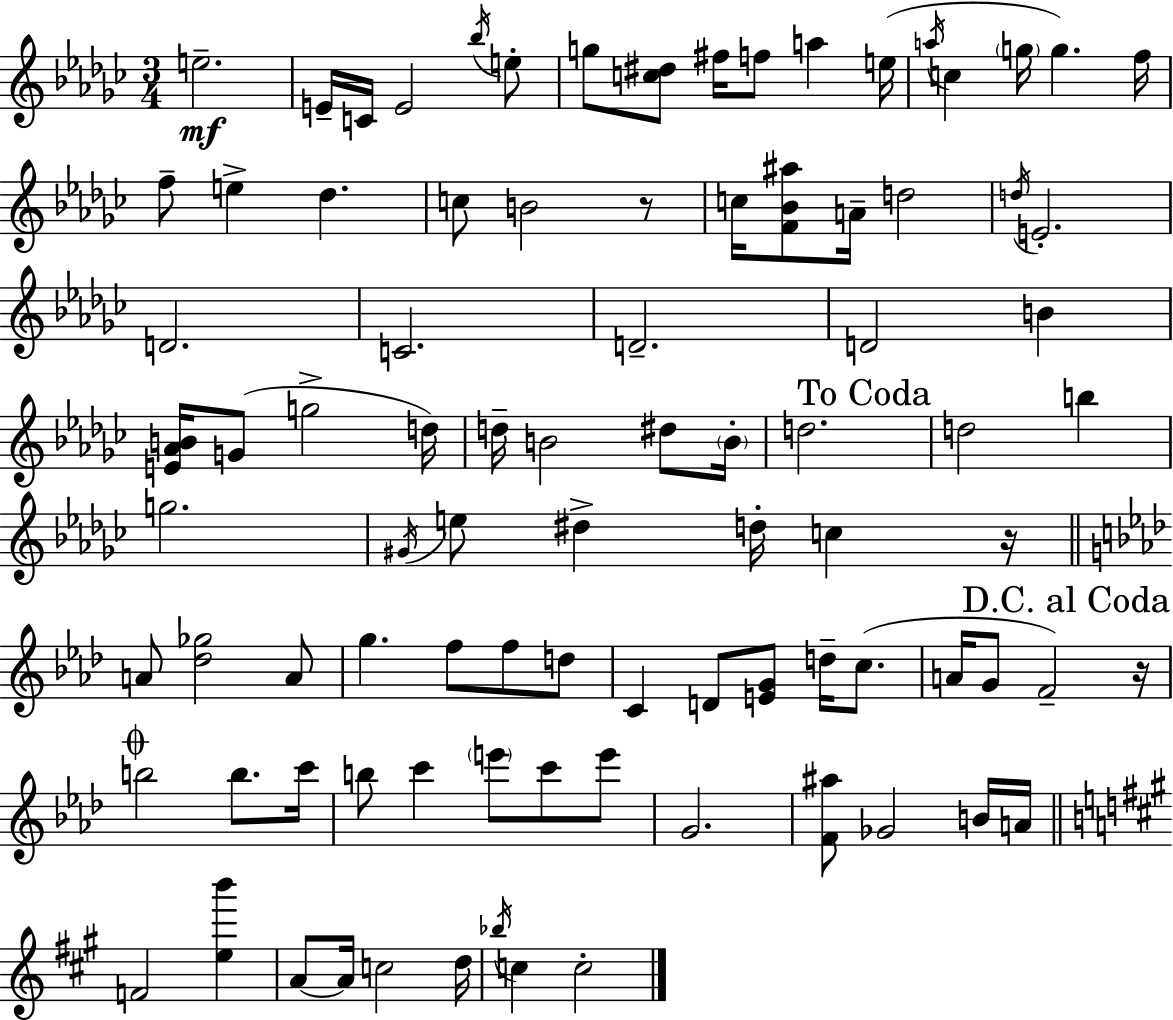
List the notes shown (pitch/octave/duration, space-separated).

E5/h. E4/s C4/s E4/h {Bb5/s} E5/e G5/e [C5,D#5]/e F#5/s F5/e A5/q E5/s {A5/s} C5/q G5/s G5/q. F5/s F5/e E5/q Db5/q. C5/e B4/h R/e C5/s [F4,Bb4,A#5]/e A4/s D5/h {D5/s} E4/h. D4/h. C4/h. D4/h. D4/h B4/q [E4,Ab4,B4]/s G4/e G5/h D5/s D5/s B4/h D#5/e B4/s D5/h. D5/h B5/q G5/h. {G#4/s} E5/e D#5/q D5/s C5/q R/s A4/e [Db5,Gb5]/h A4/e G5/q. F5/e F5/e D5/e C4/q D4/e [E4,G4]/e D5/s C5/e. A4/s G4/e F4/h R/s B5/h B5/e. C6/s B5/e C6/q E6/e C6/e E6/e G4/h. [F4,A#5]/e Gb4/h B4/s A4/s F4/h [E5,B6]/q A4/e A4/s C5/h D5/s {Bb5/s} C5/q C5/h